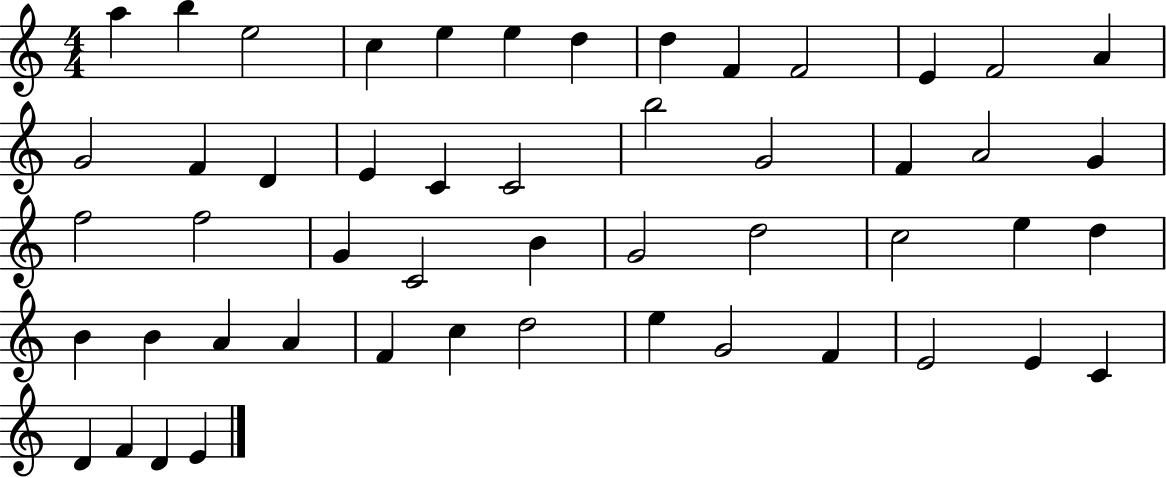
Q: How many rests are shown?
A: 0